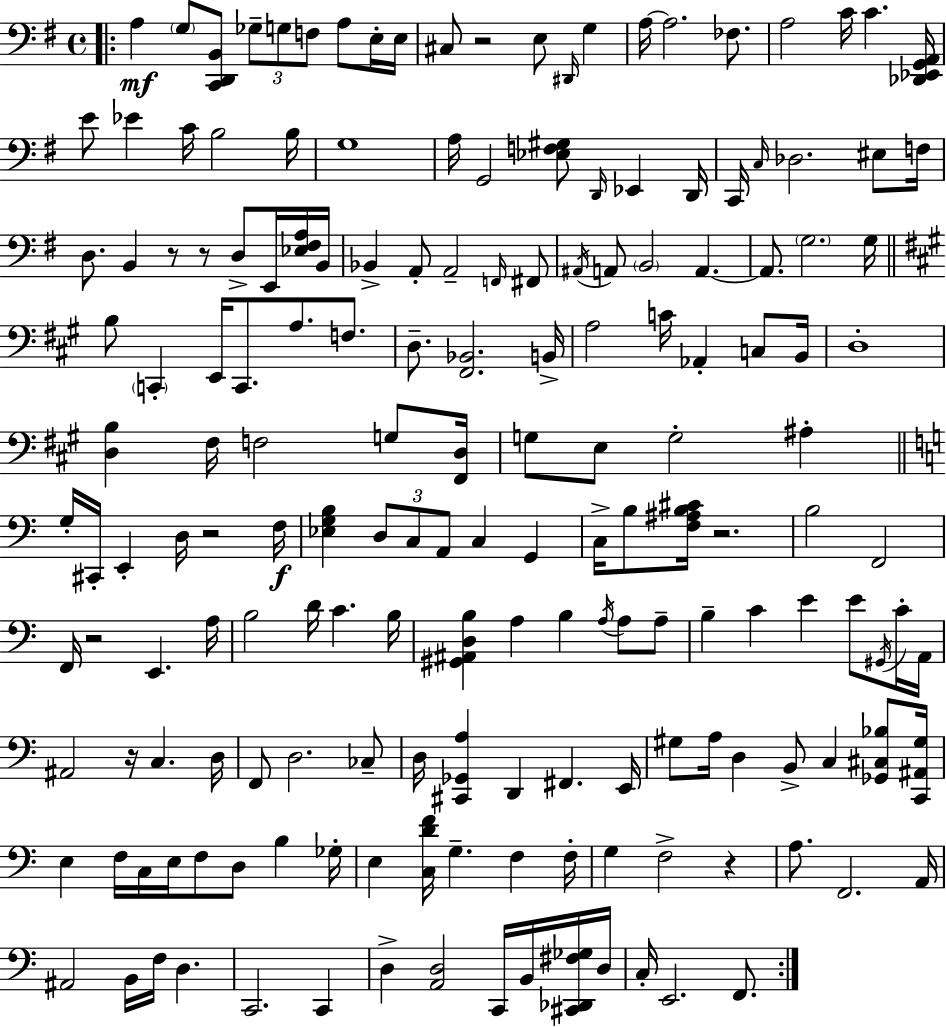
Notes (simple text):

A3/q G3/e [C2,D2,B2]/e 3(Gb3/e G3/e F3/e) A3/e E3/s E3/s C#3/e R/h E3/e {D#2/s} G3/q A3/s A3/h. Fb3/e. A3/h C4/s C4/q. [Db2,Eb2,G2,A2]/s E4/e Eb4/q C4/s B3/h B3/s G3/w A3/s G2/h [Eb3,F3,G#3]/e {D2/s} Eb2/q D2/s C2/s {C3/s} Db3/h. E#3/e F3/s D3/e. B2/q R/e R/e D3/e E2/s [Eb3,F#3,A3]/s B2/s Bb2/q A2/e A2/h {F2/s} F#2/e {A#2/s} A2/e B2/h A2/q. A2/e. G3/h. G3/s B3/e C2/q E2/s C2/e. A3/e. F3/e. D3/e. [F#2,Bb2]/h. B2/s A3/h C4/s Ab2/q C3/e B2/s D3/w [D3,B3]/q F#3/s F3/h G3/e [F#2,D3]/s G3/e E3/e G3/h A#3/q G3/s C#2/s E2/q D3/s R/h F3/s [Eb3,G3,B3]/q 3(D3/e C3/e A2/e) C3/q G2/q C3/s B3/e [F3,A#3,B3,C#4]/s R/h. B3/h F2/h F2/s R/h E2/q. A3/s B3/h D4/s C4/q. B3/s [G#2,A#2,D3,B3]/q A3/q B3/q {A3/s} A3/e A3/e B3/q C4/q E4/q E4/e {G#2/s} C4/s A2/s A#2/h R/s C3/q. D3/s F2/e D3/h. Cb3/e D3/s [C#2,Gb2,A3]/q D2/q F#2/q. E2/s G#3/e A3/s D3/q B2/e C3/q [Gb2,C#3,Bb3]/e [C2,A#2,G#3]/s E3/q F3/s C3/s E3/s F3/e D3/e B3/q Gb3/s E3/q [C3,D4,F4]/s G3/q. F3/q F3/s G3/q F3/h R/q A3/e. F2/h. A2/s A#2/h B2/s F3/s D3/q. C2/h. C2/q D3/q [A2,D3]/h C2/s B2/s [C#2,Db2,F#3,Gb3]/s D3/s C3/s E2/h. F2/e.